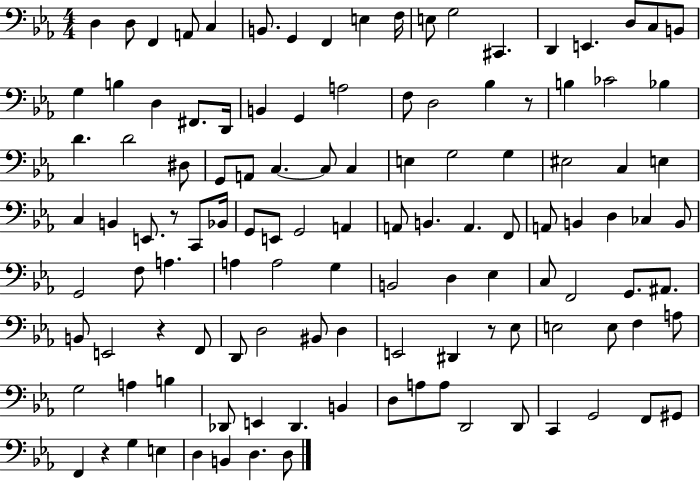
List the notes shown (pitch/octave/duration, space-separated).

D3/q D3/e F2/q A2/e C3/q B2/e. G2/q F2/q E3/q F3/s E3/e G3/h C#2/q. D2/q E2/q. D3/e C3/e B2/e G3/q B3/q D3/q F#2/e. D2/s B2/q G2/q A3/h F3/e D3/h Bb3/q R/e B3/q Cb4/h Bb3/q D4/q. D4/h D#3/e G2/e A2/e C3/q. C3/e C3/q E3/q G3/h G3/q E#3/h C3/q E3/q C3/q B2/q E2/e. R/e C2/e Bb2/s G2/e E2/e G2/h A2/q A2/e B2/q. A2/q. F2/e A2/e B2/q D3/q Cb3/q B2/e G2/h F3/e A3/q. A3/q A3/h G3/q B2/h D3/q Eb3/q C3/e F2/h G2/e. A#2/e. B2/e E2/h R/q F2/e D2/e D3/h B#2/e D3/q E2/h D#2/q R/e Eb3/e E3/h E3/e F3/q A3/e G3/h A3/q B3/q Db2/e E2/q Db2/q. B2/q D3/e A3/e A3/e D2/h D2/e C2/q G2/h F2/e G#2/e F2/q R/q G3/q E3/q D3/q B2/q D3/q. D3/e